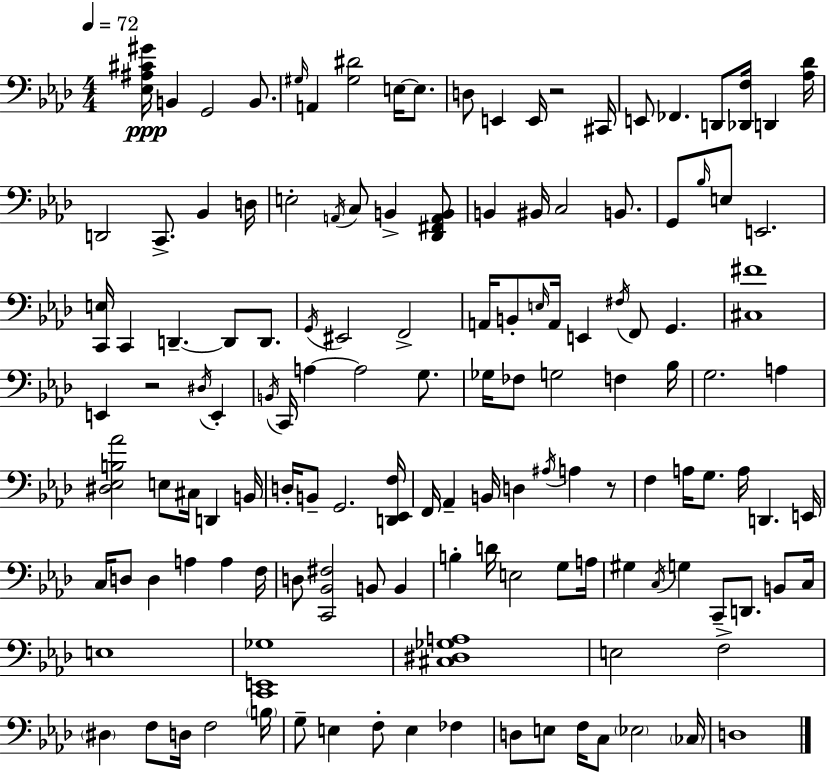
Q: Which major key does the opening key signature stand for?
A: Ab major